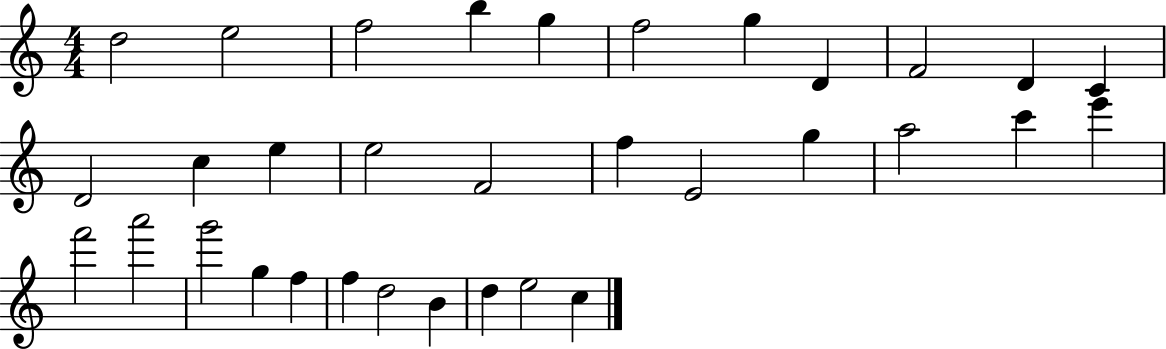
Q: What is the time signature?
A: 4/4